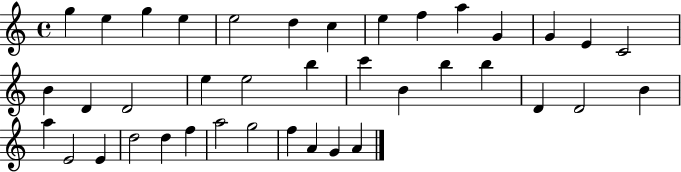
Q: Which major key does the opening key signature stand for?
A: C major